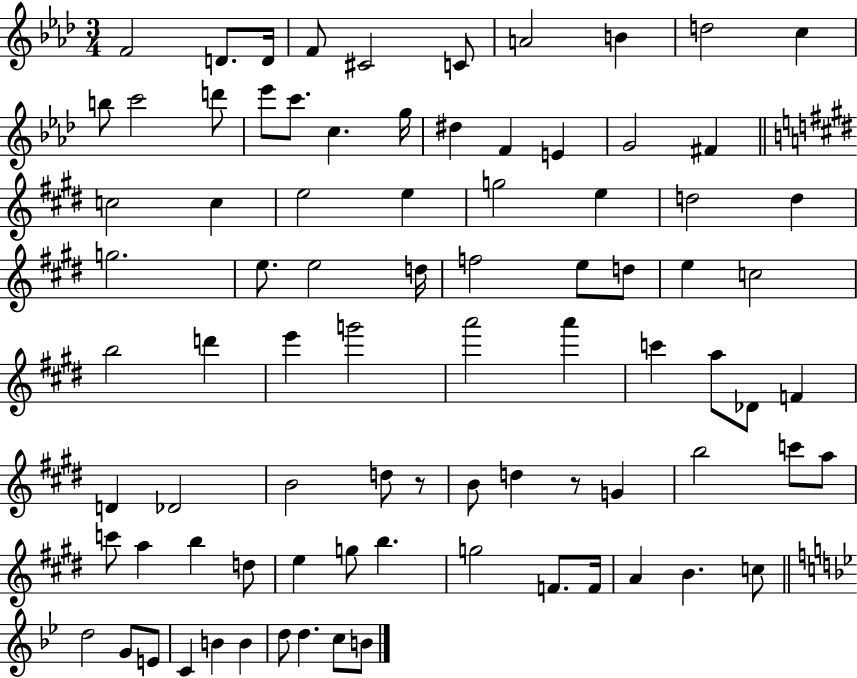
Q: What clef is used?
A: treble